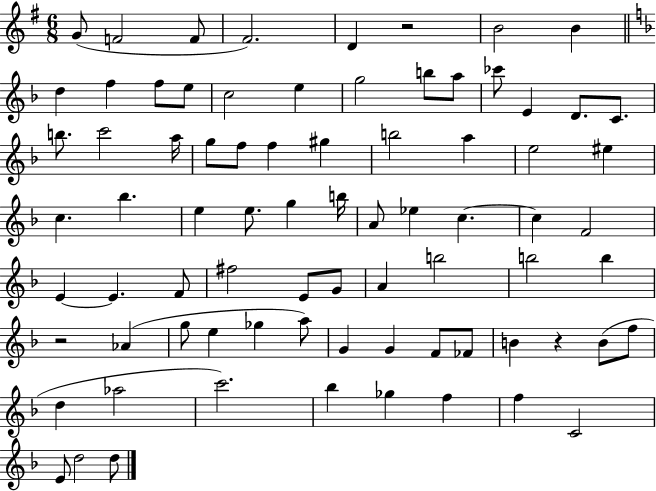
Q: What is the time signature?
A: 6/8